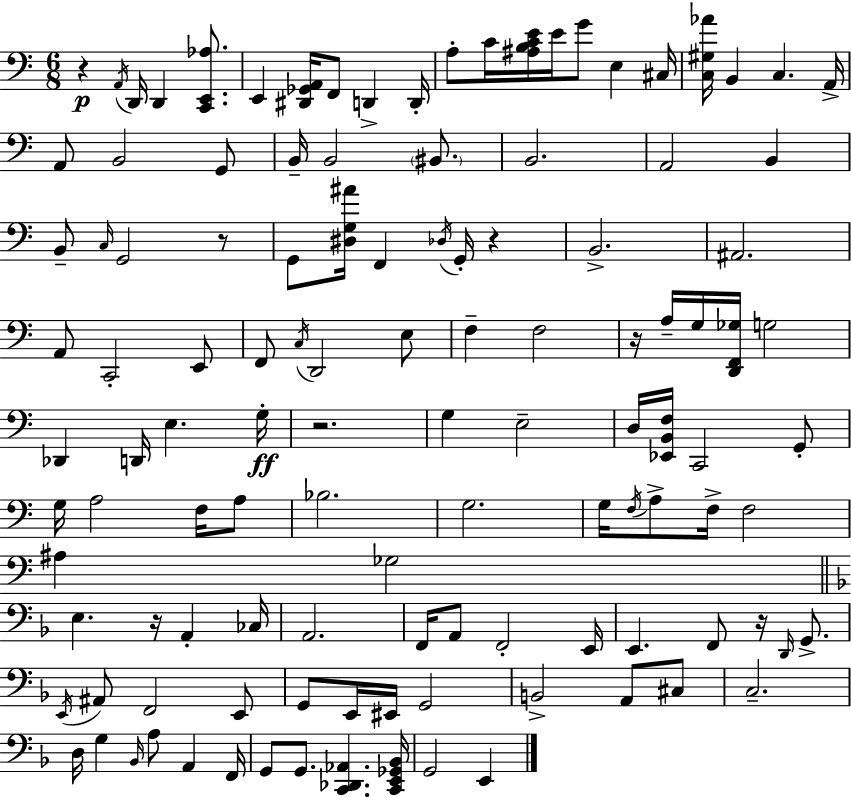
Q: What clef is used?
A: bass